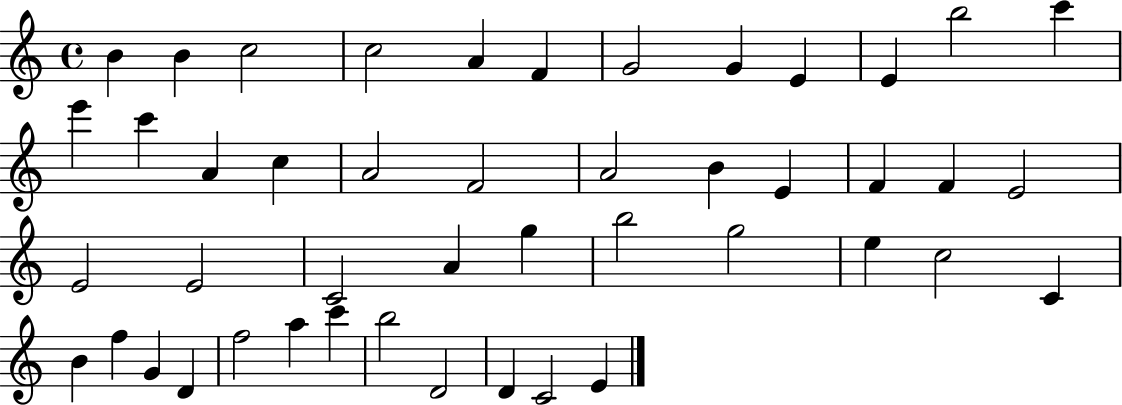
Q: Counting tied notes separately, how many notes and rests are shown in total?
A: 46